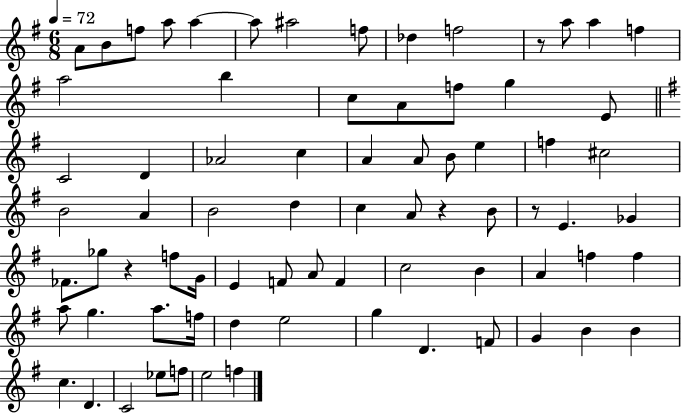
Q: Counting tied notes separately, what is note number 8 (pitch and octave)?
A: F5